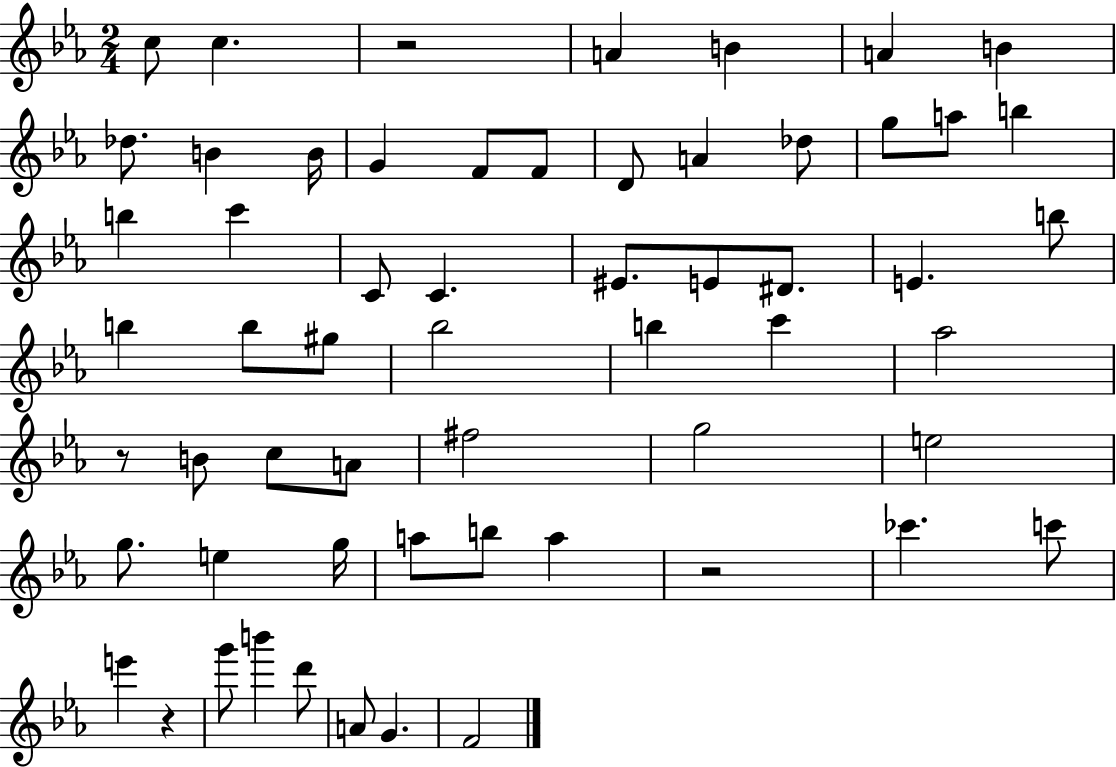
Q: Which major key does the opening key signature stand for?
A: Eb major